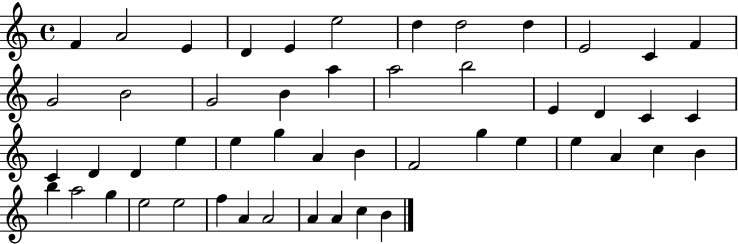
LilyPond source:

{
  \clef treble
  \time 4/4
  \defaultTimeSignature
  \key c \major
  f'4 a'2 e'4 | d'4 e'4 e''2 | d''4 d''2 d''4 | e'2 c'4 f'4 | \break g'2 b'2 | g'2 b'4 a''4 | a''2 b''2 | e'4 d'4 c'4 c'4 | \break c'4 d'4 d'4 e''4 | e''4 g''4 a'4 b'4 | f'2 g''4 e''4 | e''4 a'4 c''4 b'4 | \break b''4 a''2 g''4 | e''2 e''2 | f''4 a'4 a'2 | a'4 a'4 c''4 b'4 | \break \bar "|."
}